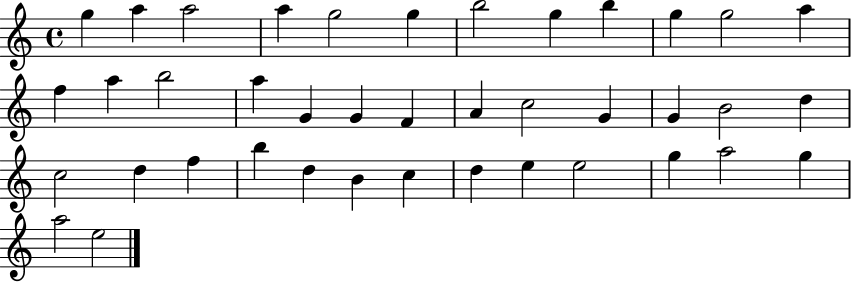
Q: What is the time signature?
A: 4/4